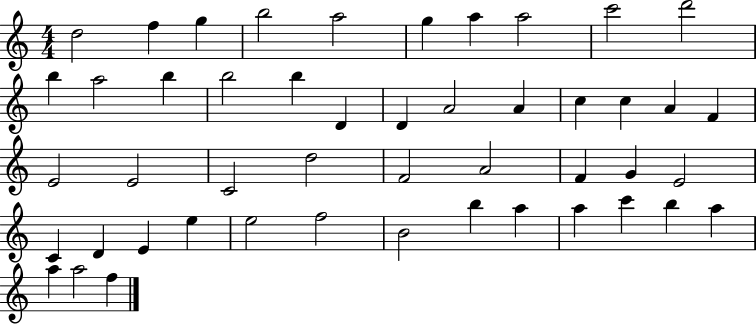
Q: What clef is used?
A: treble